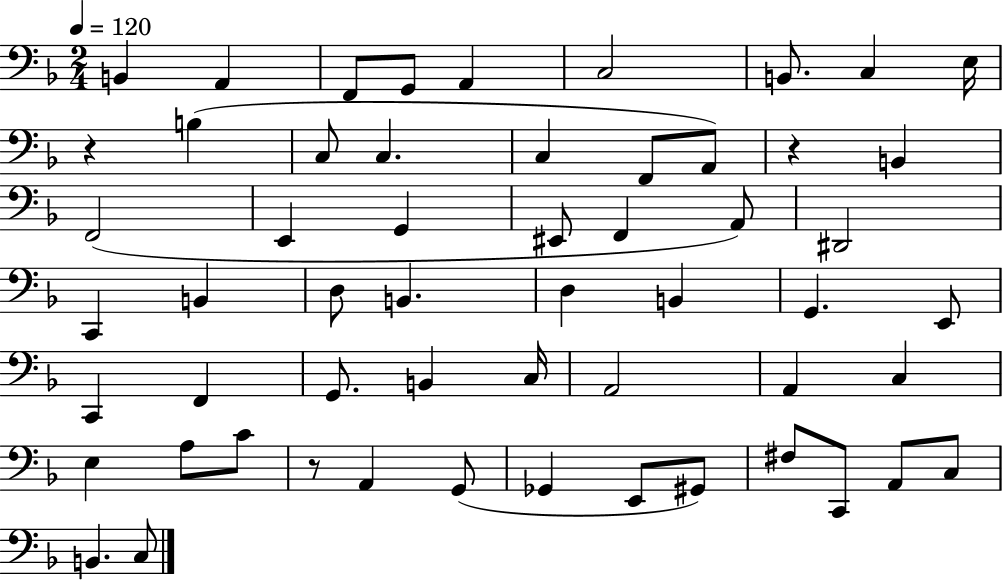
{
  \clef bass
  \numericTimeSignature
  \time 2/4
  \key f \major
  \tempo 4 = 120
  b,4 a,4 | f,8 g,8 a,4 | c2 | b,8. c4 e16 | \break r4 b4( | c8 c4. | c4 f,8 a,8) | r4 b,4 | \break f,2( | e,4 g,4 | eis,8 f,4 a,8) | dis,2 | \break c,4 b,4 | d8 b,4. | d4 b,4 | g,4. e,8 | \break c,4 f,4 | g,8. b,4 c16 | a,2 | a,4 c4 | \break e4 a8 c'8 | r8 a,4 g,8( | ges,4 e,8 gis,8) | fis8 c,8 a,8 c8 | \break b,4. c8 | \bar "|."
}